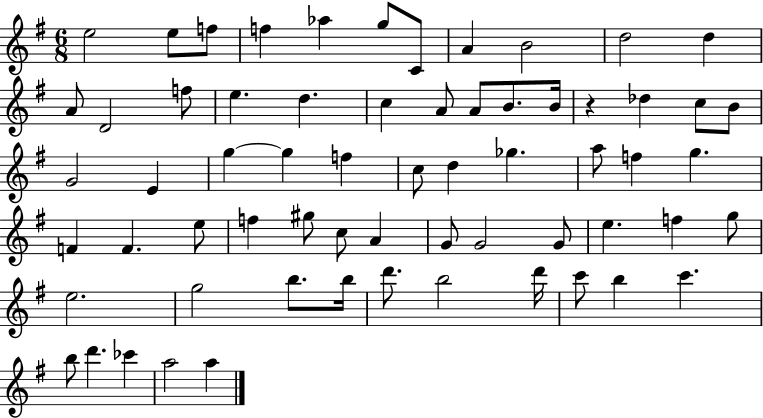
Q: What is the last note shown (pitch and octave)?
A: A5